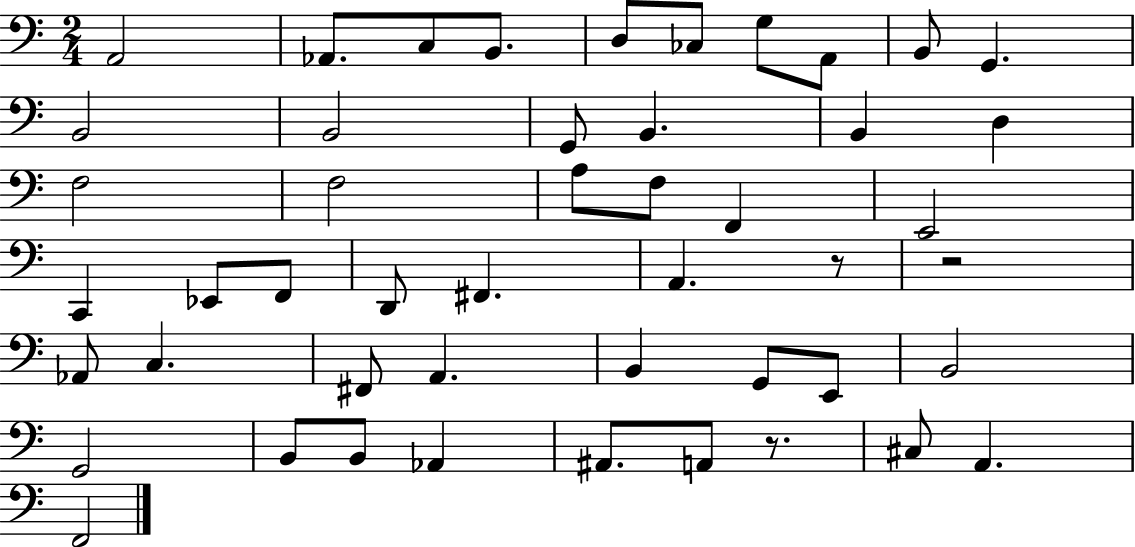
X:1
T:
M:2/4
L:1/8
K:C clef=bass
A,,4 | _A,,3/2 C, B,,3/2 | D, _C, G, A,, | B,, G,,3 |
B,,4 | B,,4 | G,, B,,3 | B,,2 D,2 |
F,4 | F,4 | A, F, F,,2 | E,,4 |
C,,2 _E,, F,, | D,, ^F,,3 | A,,3 z | z4 |
_A,, C,3 | ^F,, A,,3 | B,,2 G,, E,, | B,,4 |
G,,4 | B,, B,, _A,,2 | ^A,,3/2 =A,, z3/2 | ^C, A,,3 |
F,,4 |]